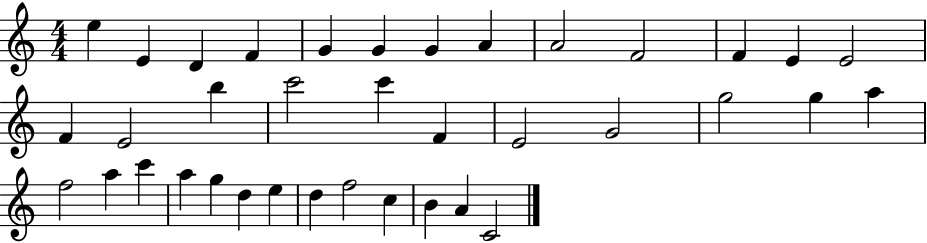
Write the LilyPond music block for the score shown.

{
  \clef treble
  \numericTimeSignature
  \time 4/4
  \key c \major
  e''4 e'4 d'4 f'4 | g'4 g'4 g'4 a'4 | a'2 f'2 | f'4 e'4 e'2 | \break f'4 e'2 b''4 | c'''2 c'''4 f'4 | e'2 g'2 | g''2 g''4 a''4 | \break f''2 a''4 c'''4 | a''4 g''4 d''4 e''4 | d''4 f''2 c''4 | b'4 a'4 c'2 | \break \bar "|."
}